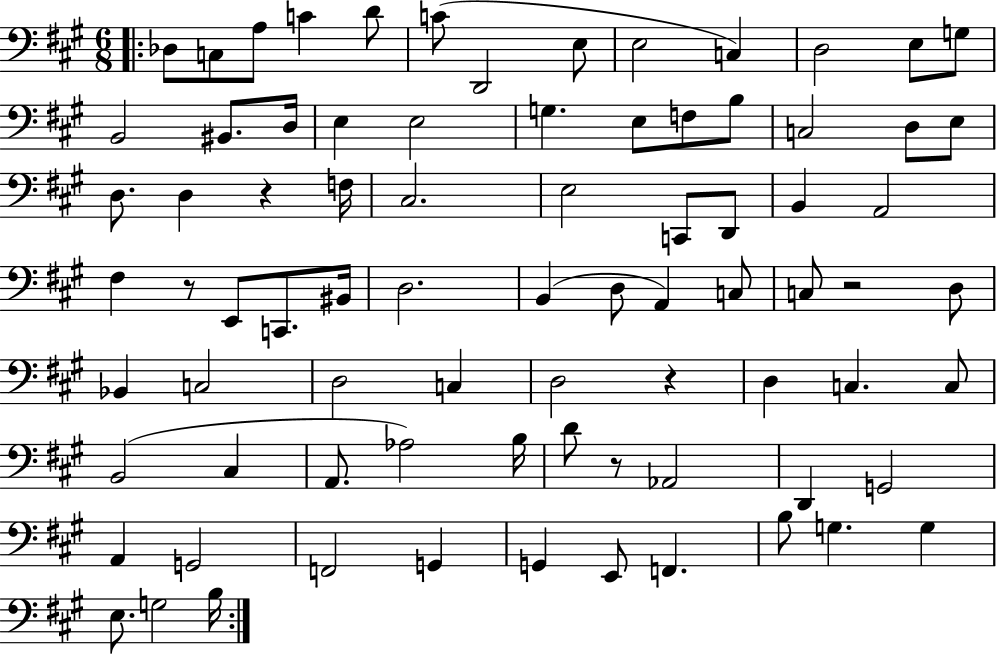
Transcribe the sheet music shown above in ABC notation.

X:1
T:
M:6/8
L:1/8
K:A clef=bass
|: _D, =C, A, =C2 =D | (=C D,,4 E, | E,4 =C,2) | D,4 E, =G, |
B,,4 ^B,,3/2 D,/2 | E,2 E,4 | =G,3 E, =F, B, | =C,4 D, E, |
D,3/2 D,2 z2 =F,/2 | C,6 | E,4 =C,, D,, | B,,2 A,,4 |
F,2 z E,, =C,,3/2 ^B,,/2 | D,6 | (B,,2 D, A,,2) =C, | =C, z4 D, |
_B,,2 =C,4 | D,4 =C,2 | D,4 z2 | D,2 =C,3 =C, |
(B,,4 C,2 | A,,3/2 _A,4) B,/2 | D z _A,,4 | D,,2 =G,,4 |
A,,2 =G,,4 | =F,,4 =G,,2 | =G,,2 E,, =F,,3 | B, =G,3 =G,2 |
E,3/2 =G,4 B,/2 :|